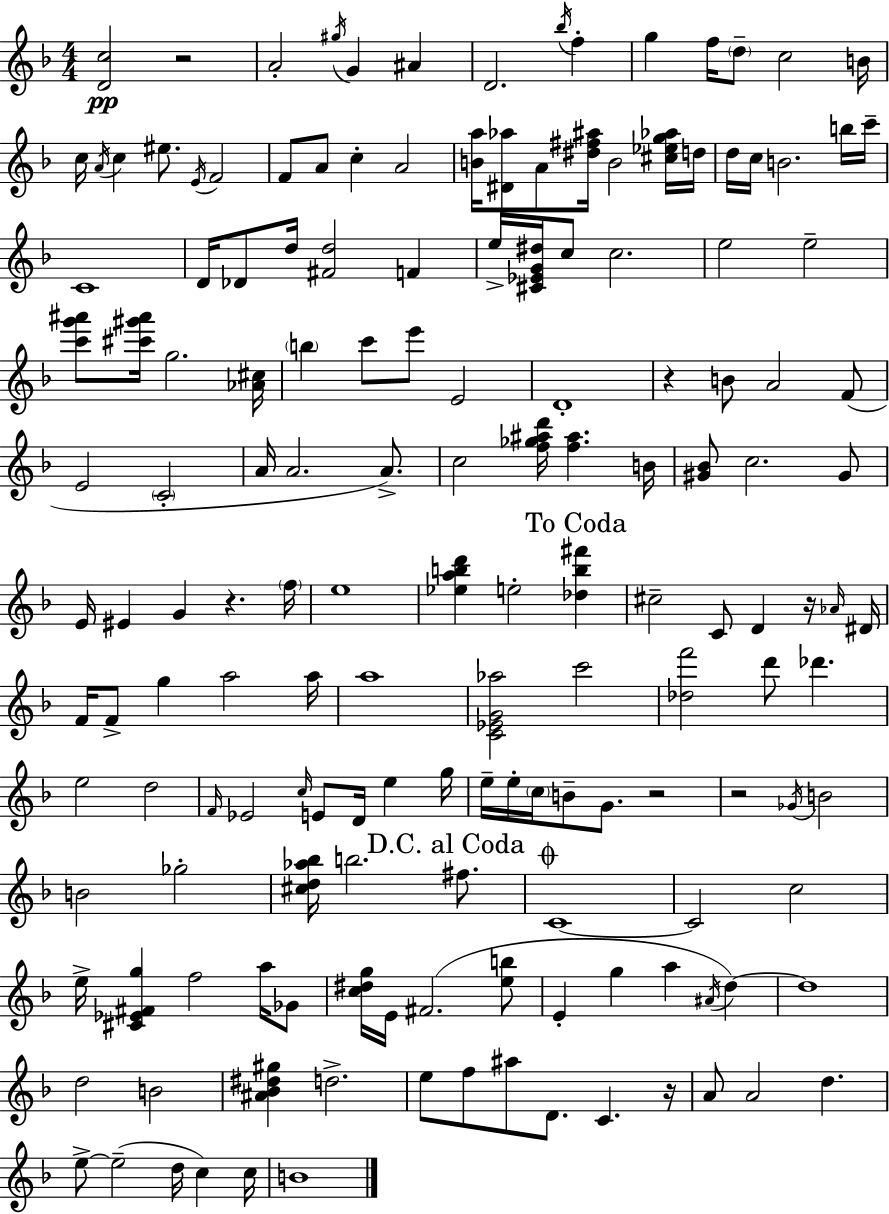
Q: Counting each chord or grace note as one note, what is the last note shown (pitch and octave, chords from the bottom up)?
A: B4